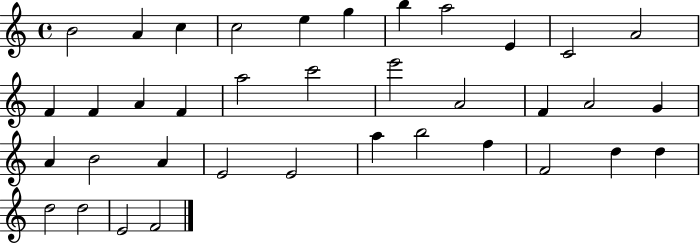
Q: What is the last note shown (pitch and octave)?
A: F4